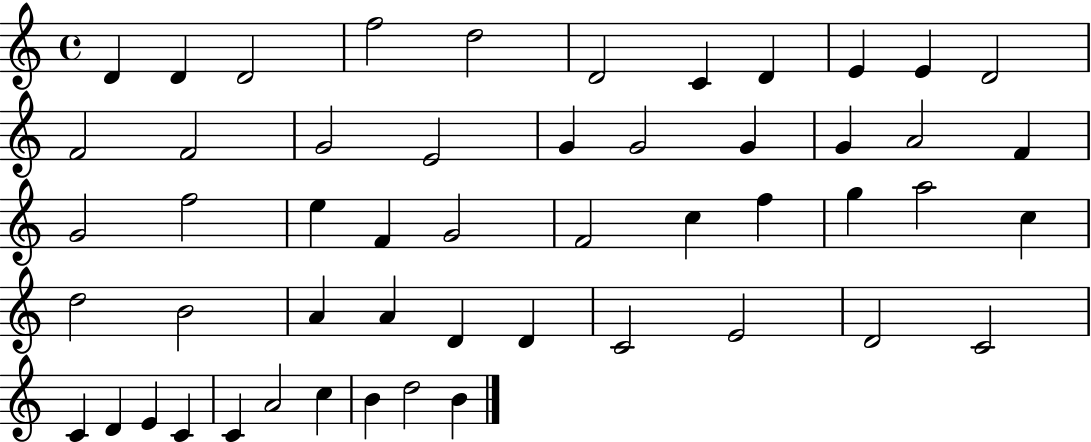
D4/q D4/q D4/h F5/h D5/h D4/h C4/q D4/q E4/q E4/q D4/h F4/h F4/h G4/h E4/h G4/q G4/h G4/q G4/q A4/h F4/q G4/h F5/h E5/q F4/q G4/h F4/h C5/q F5/q G5/q A5/h C5/q D5/h B4/h A4/q A4/q D4/q D4/q C4/h E4/h D4/h C4/h C4/q D4/q E4/q C4/q C4/q A4/h C5/q B4/q D5/h B4/q